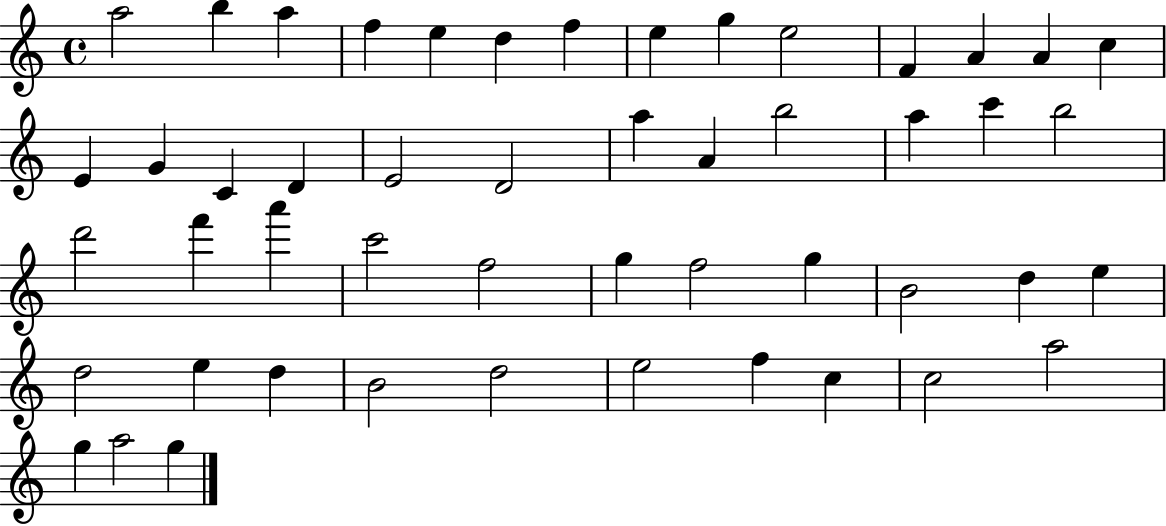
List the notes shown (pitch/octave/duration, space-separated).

A5/h B5/q A5/q F5/q E5/q D5/q F5/q E5/q G5/q E5/h F4/q A4/q A4/q C5/q E4/q G4/q C4/q D4/q E4/h D4/h A5/q A4/q B5/h A5/q C6/q B5/h D6/h F6/q A6/q C6/h F5/h G5/q F5/h G5/q B4/h D5/q E5/q D5/h E5/q D5/q B4/h D5/h E5/h F5/q C5/q C5/h A5/h G5/q A5/h G5/q